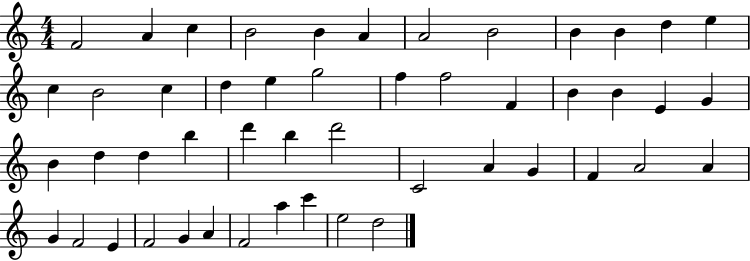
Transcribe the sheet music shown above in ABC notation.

X:1
T:
M:4/4
L:1/8
K:C
F4 A2 c2 | B4 B2 A2 | A4 B4 | B2 B2 d2 e2 |
c2 B4 c2 | d2 e2 g4 | f2 f4 F2 | B2 B2 E2 G2 |
B2 d2 d2 b2 | d'2 b2 d'4 | C4 A2 G2 | F2 A4 A2 |
G2 F4 E2 | F4 G2 A2 | F4 a2 c'2 | e4 d4 |]